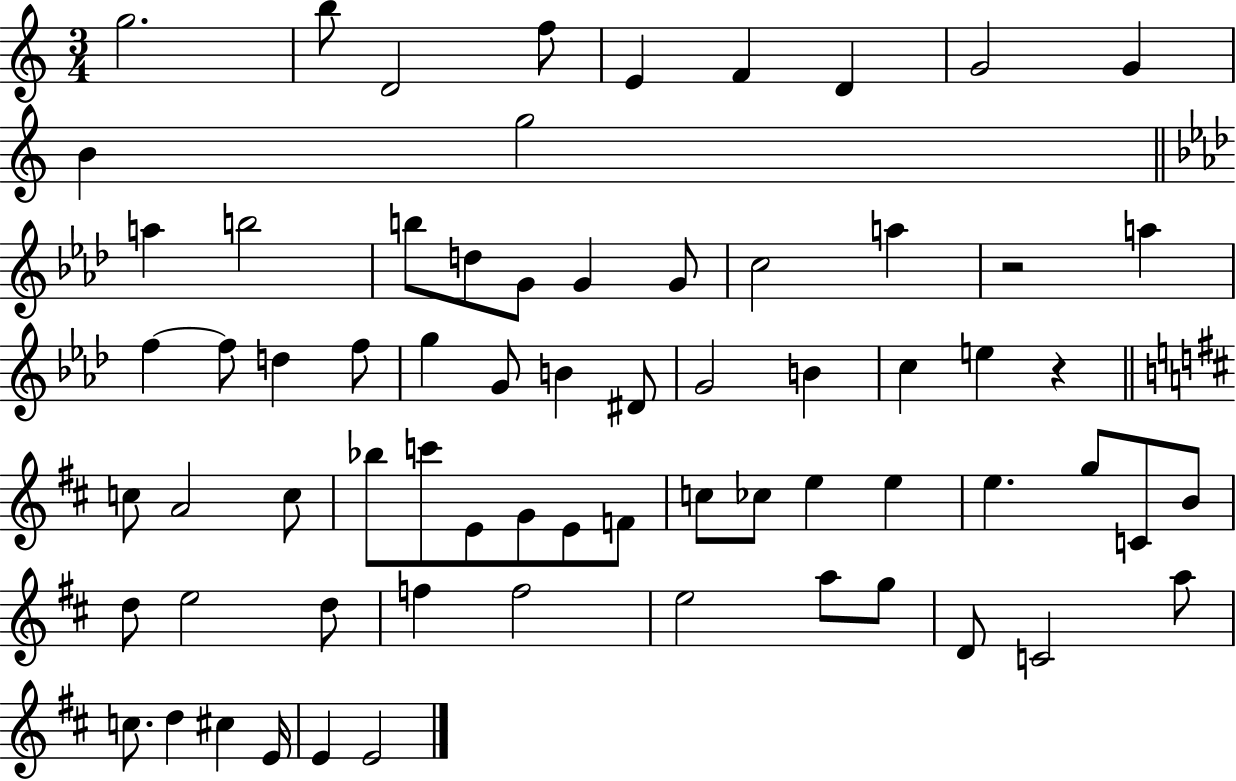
X:1
T:
M:3/4
L:1/8
K:C
g6 | b D4 f | E2 F2 D2 | G4 G2 |
B2 g4 ||
K:Fm
=a2 =b4 | =b =d G G2 G | c4 =a2 | z4 =a2 |
f2- f =d2 f | g2 G =B2 ^D | G4 =B2 | c2 =e2 z2 ||
K:D
=c A4 =c | _b =c' E G E =F | =c _c e2 e2 | e3 g =C B |
d e4 d | =f2 =f4 | e4 a g | D =C4 a |
=c3/2 d2 ^c2 E/2 | E2 E4 |]